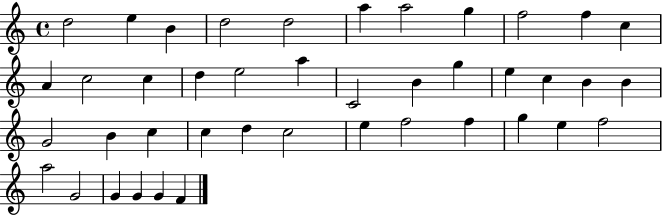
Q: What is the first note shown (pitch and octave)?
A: D5